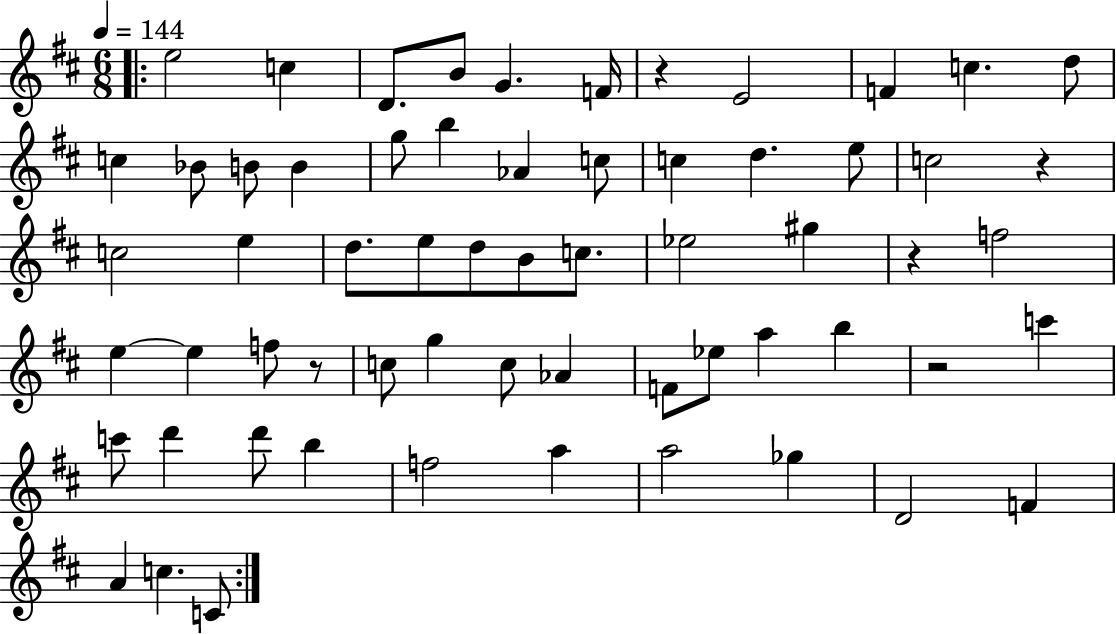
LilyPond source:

{
  \clef treble
  \numericTimeSignature
  \time 6/8
  \key d \major
  \tempo 4 = 144
  \repeat volta 2 { \bar ".|:" e''2 c''4 | d'8. b'8 g'4. f'16 | r4 e'2 | f'4 c''4. d''8 | \break c''4 bes'8 b'8 b'4 | g''8 b''4 aes'4 c''8 | c''4 d''4. e''8 | c''2 r4 | \break c''2 e''4 | d''8. e''8 d''8 b'8 c''8. | ees''2 gis''4 | r4 f''2 | \break e''4~ e''4 f''8 r8 | c''8 g''4 c''8 aes'4 | f'8 ees''8 a''4 b''4 | r2 c'''4 | \break c'''8 d'''4 d'''8 b''4 | f''2 a''4 | a''2 ges''4 | d'2 f'4 | \break a'4 c''4. c'8 | }
}